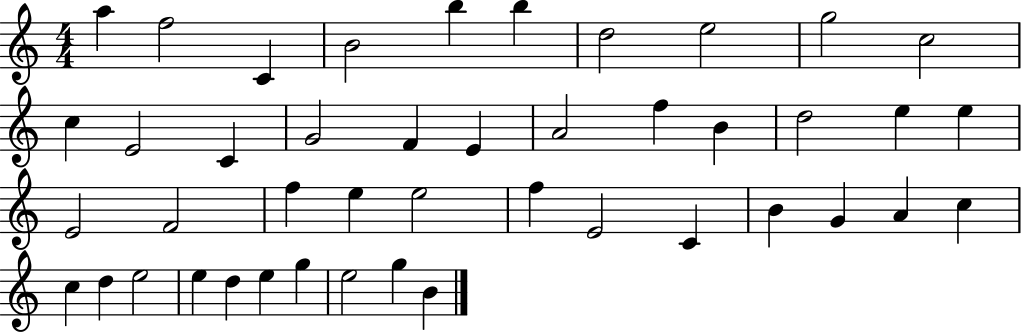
A5/q F5/h C4/q B4/h B5/q B5/q D5/h E5/h G5/h C5/h C5/q E4/h C4/q G4/h F4/q E4/q A4/h F5/q B4/q D5/h E5/q E5/q E4/h F4/h F5/q E5/q E5/h F5/q E4/h C4/q B4/q G4/q A4/q C5/q C5/q D5/q E5/h E5/q D5/q E5/q G5/q E5/h G5/q B4/q